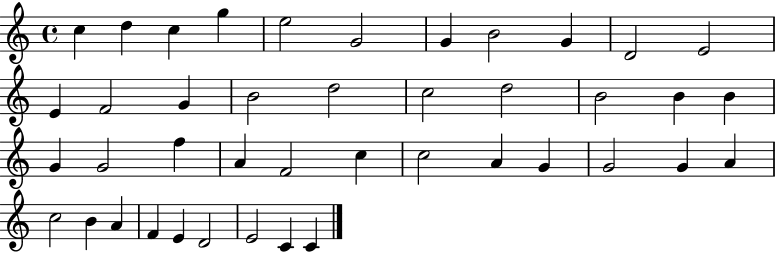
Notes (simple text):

C5/q D5/q C5/q G5/q E5/h G4/h G4/q B4/h G4/q D4/h E4/h E4/q F4/h G4/q B4/h D5/h C5/h D5/h B4/h B4/q B4/q G4/q G4/h F5/q A4/q F4/h C5/q C5/h A4/q G4/q G4/h G4/q A4/q C5/h B4/q A4/q F4/q E4/q D4/h E4/h C4/q C4/q